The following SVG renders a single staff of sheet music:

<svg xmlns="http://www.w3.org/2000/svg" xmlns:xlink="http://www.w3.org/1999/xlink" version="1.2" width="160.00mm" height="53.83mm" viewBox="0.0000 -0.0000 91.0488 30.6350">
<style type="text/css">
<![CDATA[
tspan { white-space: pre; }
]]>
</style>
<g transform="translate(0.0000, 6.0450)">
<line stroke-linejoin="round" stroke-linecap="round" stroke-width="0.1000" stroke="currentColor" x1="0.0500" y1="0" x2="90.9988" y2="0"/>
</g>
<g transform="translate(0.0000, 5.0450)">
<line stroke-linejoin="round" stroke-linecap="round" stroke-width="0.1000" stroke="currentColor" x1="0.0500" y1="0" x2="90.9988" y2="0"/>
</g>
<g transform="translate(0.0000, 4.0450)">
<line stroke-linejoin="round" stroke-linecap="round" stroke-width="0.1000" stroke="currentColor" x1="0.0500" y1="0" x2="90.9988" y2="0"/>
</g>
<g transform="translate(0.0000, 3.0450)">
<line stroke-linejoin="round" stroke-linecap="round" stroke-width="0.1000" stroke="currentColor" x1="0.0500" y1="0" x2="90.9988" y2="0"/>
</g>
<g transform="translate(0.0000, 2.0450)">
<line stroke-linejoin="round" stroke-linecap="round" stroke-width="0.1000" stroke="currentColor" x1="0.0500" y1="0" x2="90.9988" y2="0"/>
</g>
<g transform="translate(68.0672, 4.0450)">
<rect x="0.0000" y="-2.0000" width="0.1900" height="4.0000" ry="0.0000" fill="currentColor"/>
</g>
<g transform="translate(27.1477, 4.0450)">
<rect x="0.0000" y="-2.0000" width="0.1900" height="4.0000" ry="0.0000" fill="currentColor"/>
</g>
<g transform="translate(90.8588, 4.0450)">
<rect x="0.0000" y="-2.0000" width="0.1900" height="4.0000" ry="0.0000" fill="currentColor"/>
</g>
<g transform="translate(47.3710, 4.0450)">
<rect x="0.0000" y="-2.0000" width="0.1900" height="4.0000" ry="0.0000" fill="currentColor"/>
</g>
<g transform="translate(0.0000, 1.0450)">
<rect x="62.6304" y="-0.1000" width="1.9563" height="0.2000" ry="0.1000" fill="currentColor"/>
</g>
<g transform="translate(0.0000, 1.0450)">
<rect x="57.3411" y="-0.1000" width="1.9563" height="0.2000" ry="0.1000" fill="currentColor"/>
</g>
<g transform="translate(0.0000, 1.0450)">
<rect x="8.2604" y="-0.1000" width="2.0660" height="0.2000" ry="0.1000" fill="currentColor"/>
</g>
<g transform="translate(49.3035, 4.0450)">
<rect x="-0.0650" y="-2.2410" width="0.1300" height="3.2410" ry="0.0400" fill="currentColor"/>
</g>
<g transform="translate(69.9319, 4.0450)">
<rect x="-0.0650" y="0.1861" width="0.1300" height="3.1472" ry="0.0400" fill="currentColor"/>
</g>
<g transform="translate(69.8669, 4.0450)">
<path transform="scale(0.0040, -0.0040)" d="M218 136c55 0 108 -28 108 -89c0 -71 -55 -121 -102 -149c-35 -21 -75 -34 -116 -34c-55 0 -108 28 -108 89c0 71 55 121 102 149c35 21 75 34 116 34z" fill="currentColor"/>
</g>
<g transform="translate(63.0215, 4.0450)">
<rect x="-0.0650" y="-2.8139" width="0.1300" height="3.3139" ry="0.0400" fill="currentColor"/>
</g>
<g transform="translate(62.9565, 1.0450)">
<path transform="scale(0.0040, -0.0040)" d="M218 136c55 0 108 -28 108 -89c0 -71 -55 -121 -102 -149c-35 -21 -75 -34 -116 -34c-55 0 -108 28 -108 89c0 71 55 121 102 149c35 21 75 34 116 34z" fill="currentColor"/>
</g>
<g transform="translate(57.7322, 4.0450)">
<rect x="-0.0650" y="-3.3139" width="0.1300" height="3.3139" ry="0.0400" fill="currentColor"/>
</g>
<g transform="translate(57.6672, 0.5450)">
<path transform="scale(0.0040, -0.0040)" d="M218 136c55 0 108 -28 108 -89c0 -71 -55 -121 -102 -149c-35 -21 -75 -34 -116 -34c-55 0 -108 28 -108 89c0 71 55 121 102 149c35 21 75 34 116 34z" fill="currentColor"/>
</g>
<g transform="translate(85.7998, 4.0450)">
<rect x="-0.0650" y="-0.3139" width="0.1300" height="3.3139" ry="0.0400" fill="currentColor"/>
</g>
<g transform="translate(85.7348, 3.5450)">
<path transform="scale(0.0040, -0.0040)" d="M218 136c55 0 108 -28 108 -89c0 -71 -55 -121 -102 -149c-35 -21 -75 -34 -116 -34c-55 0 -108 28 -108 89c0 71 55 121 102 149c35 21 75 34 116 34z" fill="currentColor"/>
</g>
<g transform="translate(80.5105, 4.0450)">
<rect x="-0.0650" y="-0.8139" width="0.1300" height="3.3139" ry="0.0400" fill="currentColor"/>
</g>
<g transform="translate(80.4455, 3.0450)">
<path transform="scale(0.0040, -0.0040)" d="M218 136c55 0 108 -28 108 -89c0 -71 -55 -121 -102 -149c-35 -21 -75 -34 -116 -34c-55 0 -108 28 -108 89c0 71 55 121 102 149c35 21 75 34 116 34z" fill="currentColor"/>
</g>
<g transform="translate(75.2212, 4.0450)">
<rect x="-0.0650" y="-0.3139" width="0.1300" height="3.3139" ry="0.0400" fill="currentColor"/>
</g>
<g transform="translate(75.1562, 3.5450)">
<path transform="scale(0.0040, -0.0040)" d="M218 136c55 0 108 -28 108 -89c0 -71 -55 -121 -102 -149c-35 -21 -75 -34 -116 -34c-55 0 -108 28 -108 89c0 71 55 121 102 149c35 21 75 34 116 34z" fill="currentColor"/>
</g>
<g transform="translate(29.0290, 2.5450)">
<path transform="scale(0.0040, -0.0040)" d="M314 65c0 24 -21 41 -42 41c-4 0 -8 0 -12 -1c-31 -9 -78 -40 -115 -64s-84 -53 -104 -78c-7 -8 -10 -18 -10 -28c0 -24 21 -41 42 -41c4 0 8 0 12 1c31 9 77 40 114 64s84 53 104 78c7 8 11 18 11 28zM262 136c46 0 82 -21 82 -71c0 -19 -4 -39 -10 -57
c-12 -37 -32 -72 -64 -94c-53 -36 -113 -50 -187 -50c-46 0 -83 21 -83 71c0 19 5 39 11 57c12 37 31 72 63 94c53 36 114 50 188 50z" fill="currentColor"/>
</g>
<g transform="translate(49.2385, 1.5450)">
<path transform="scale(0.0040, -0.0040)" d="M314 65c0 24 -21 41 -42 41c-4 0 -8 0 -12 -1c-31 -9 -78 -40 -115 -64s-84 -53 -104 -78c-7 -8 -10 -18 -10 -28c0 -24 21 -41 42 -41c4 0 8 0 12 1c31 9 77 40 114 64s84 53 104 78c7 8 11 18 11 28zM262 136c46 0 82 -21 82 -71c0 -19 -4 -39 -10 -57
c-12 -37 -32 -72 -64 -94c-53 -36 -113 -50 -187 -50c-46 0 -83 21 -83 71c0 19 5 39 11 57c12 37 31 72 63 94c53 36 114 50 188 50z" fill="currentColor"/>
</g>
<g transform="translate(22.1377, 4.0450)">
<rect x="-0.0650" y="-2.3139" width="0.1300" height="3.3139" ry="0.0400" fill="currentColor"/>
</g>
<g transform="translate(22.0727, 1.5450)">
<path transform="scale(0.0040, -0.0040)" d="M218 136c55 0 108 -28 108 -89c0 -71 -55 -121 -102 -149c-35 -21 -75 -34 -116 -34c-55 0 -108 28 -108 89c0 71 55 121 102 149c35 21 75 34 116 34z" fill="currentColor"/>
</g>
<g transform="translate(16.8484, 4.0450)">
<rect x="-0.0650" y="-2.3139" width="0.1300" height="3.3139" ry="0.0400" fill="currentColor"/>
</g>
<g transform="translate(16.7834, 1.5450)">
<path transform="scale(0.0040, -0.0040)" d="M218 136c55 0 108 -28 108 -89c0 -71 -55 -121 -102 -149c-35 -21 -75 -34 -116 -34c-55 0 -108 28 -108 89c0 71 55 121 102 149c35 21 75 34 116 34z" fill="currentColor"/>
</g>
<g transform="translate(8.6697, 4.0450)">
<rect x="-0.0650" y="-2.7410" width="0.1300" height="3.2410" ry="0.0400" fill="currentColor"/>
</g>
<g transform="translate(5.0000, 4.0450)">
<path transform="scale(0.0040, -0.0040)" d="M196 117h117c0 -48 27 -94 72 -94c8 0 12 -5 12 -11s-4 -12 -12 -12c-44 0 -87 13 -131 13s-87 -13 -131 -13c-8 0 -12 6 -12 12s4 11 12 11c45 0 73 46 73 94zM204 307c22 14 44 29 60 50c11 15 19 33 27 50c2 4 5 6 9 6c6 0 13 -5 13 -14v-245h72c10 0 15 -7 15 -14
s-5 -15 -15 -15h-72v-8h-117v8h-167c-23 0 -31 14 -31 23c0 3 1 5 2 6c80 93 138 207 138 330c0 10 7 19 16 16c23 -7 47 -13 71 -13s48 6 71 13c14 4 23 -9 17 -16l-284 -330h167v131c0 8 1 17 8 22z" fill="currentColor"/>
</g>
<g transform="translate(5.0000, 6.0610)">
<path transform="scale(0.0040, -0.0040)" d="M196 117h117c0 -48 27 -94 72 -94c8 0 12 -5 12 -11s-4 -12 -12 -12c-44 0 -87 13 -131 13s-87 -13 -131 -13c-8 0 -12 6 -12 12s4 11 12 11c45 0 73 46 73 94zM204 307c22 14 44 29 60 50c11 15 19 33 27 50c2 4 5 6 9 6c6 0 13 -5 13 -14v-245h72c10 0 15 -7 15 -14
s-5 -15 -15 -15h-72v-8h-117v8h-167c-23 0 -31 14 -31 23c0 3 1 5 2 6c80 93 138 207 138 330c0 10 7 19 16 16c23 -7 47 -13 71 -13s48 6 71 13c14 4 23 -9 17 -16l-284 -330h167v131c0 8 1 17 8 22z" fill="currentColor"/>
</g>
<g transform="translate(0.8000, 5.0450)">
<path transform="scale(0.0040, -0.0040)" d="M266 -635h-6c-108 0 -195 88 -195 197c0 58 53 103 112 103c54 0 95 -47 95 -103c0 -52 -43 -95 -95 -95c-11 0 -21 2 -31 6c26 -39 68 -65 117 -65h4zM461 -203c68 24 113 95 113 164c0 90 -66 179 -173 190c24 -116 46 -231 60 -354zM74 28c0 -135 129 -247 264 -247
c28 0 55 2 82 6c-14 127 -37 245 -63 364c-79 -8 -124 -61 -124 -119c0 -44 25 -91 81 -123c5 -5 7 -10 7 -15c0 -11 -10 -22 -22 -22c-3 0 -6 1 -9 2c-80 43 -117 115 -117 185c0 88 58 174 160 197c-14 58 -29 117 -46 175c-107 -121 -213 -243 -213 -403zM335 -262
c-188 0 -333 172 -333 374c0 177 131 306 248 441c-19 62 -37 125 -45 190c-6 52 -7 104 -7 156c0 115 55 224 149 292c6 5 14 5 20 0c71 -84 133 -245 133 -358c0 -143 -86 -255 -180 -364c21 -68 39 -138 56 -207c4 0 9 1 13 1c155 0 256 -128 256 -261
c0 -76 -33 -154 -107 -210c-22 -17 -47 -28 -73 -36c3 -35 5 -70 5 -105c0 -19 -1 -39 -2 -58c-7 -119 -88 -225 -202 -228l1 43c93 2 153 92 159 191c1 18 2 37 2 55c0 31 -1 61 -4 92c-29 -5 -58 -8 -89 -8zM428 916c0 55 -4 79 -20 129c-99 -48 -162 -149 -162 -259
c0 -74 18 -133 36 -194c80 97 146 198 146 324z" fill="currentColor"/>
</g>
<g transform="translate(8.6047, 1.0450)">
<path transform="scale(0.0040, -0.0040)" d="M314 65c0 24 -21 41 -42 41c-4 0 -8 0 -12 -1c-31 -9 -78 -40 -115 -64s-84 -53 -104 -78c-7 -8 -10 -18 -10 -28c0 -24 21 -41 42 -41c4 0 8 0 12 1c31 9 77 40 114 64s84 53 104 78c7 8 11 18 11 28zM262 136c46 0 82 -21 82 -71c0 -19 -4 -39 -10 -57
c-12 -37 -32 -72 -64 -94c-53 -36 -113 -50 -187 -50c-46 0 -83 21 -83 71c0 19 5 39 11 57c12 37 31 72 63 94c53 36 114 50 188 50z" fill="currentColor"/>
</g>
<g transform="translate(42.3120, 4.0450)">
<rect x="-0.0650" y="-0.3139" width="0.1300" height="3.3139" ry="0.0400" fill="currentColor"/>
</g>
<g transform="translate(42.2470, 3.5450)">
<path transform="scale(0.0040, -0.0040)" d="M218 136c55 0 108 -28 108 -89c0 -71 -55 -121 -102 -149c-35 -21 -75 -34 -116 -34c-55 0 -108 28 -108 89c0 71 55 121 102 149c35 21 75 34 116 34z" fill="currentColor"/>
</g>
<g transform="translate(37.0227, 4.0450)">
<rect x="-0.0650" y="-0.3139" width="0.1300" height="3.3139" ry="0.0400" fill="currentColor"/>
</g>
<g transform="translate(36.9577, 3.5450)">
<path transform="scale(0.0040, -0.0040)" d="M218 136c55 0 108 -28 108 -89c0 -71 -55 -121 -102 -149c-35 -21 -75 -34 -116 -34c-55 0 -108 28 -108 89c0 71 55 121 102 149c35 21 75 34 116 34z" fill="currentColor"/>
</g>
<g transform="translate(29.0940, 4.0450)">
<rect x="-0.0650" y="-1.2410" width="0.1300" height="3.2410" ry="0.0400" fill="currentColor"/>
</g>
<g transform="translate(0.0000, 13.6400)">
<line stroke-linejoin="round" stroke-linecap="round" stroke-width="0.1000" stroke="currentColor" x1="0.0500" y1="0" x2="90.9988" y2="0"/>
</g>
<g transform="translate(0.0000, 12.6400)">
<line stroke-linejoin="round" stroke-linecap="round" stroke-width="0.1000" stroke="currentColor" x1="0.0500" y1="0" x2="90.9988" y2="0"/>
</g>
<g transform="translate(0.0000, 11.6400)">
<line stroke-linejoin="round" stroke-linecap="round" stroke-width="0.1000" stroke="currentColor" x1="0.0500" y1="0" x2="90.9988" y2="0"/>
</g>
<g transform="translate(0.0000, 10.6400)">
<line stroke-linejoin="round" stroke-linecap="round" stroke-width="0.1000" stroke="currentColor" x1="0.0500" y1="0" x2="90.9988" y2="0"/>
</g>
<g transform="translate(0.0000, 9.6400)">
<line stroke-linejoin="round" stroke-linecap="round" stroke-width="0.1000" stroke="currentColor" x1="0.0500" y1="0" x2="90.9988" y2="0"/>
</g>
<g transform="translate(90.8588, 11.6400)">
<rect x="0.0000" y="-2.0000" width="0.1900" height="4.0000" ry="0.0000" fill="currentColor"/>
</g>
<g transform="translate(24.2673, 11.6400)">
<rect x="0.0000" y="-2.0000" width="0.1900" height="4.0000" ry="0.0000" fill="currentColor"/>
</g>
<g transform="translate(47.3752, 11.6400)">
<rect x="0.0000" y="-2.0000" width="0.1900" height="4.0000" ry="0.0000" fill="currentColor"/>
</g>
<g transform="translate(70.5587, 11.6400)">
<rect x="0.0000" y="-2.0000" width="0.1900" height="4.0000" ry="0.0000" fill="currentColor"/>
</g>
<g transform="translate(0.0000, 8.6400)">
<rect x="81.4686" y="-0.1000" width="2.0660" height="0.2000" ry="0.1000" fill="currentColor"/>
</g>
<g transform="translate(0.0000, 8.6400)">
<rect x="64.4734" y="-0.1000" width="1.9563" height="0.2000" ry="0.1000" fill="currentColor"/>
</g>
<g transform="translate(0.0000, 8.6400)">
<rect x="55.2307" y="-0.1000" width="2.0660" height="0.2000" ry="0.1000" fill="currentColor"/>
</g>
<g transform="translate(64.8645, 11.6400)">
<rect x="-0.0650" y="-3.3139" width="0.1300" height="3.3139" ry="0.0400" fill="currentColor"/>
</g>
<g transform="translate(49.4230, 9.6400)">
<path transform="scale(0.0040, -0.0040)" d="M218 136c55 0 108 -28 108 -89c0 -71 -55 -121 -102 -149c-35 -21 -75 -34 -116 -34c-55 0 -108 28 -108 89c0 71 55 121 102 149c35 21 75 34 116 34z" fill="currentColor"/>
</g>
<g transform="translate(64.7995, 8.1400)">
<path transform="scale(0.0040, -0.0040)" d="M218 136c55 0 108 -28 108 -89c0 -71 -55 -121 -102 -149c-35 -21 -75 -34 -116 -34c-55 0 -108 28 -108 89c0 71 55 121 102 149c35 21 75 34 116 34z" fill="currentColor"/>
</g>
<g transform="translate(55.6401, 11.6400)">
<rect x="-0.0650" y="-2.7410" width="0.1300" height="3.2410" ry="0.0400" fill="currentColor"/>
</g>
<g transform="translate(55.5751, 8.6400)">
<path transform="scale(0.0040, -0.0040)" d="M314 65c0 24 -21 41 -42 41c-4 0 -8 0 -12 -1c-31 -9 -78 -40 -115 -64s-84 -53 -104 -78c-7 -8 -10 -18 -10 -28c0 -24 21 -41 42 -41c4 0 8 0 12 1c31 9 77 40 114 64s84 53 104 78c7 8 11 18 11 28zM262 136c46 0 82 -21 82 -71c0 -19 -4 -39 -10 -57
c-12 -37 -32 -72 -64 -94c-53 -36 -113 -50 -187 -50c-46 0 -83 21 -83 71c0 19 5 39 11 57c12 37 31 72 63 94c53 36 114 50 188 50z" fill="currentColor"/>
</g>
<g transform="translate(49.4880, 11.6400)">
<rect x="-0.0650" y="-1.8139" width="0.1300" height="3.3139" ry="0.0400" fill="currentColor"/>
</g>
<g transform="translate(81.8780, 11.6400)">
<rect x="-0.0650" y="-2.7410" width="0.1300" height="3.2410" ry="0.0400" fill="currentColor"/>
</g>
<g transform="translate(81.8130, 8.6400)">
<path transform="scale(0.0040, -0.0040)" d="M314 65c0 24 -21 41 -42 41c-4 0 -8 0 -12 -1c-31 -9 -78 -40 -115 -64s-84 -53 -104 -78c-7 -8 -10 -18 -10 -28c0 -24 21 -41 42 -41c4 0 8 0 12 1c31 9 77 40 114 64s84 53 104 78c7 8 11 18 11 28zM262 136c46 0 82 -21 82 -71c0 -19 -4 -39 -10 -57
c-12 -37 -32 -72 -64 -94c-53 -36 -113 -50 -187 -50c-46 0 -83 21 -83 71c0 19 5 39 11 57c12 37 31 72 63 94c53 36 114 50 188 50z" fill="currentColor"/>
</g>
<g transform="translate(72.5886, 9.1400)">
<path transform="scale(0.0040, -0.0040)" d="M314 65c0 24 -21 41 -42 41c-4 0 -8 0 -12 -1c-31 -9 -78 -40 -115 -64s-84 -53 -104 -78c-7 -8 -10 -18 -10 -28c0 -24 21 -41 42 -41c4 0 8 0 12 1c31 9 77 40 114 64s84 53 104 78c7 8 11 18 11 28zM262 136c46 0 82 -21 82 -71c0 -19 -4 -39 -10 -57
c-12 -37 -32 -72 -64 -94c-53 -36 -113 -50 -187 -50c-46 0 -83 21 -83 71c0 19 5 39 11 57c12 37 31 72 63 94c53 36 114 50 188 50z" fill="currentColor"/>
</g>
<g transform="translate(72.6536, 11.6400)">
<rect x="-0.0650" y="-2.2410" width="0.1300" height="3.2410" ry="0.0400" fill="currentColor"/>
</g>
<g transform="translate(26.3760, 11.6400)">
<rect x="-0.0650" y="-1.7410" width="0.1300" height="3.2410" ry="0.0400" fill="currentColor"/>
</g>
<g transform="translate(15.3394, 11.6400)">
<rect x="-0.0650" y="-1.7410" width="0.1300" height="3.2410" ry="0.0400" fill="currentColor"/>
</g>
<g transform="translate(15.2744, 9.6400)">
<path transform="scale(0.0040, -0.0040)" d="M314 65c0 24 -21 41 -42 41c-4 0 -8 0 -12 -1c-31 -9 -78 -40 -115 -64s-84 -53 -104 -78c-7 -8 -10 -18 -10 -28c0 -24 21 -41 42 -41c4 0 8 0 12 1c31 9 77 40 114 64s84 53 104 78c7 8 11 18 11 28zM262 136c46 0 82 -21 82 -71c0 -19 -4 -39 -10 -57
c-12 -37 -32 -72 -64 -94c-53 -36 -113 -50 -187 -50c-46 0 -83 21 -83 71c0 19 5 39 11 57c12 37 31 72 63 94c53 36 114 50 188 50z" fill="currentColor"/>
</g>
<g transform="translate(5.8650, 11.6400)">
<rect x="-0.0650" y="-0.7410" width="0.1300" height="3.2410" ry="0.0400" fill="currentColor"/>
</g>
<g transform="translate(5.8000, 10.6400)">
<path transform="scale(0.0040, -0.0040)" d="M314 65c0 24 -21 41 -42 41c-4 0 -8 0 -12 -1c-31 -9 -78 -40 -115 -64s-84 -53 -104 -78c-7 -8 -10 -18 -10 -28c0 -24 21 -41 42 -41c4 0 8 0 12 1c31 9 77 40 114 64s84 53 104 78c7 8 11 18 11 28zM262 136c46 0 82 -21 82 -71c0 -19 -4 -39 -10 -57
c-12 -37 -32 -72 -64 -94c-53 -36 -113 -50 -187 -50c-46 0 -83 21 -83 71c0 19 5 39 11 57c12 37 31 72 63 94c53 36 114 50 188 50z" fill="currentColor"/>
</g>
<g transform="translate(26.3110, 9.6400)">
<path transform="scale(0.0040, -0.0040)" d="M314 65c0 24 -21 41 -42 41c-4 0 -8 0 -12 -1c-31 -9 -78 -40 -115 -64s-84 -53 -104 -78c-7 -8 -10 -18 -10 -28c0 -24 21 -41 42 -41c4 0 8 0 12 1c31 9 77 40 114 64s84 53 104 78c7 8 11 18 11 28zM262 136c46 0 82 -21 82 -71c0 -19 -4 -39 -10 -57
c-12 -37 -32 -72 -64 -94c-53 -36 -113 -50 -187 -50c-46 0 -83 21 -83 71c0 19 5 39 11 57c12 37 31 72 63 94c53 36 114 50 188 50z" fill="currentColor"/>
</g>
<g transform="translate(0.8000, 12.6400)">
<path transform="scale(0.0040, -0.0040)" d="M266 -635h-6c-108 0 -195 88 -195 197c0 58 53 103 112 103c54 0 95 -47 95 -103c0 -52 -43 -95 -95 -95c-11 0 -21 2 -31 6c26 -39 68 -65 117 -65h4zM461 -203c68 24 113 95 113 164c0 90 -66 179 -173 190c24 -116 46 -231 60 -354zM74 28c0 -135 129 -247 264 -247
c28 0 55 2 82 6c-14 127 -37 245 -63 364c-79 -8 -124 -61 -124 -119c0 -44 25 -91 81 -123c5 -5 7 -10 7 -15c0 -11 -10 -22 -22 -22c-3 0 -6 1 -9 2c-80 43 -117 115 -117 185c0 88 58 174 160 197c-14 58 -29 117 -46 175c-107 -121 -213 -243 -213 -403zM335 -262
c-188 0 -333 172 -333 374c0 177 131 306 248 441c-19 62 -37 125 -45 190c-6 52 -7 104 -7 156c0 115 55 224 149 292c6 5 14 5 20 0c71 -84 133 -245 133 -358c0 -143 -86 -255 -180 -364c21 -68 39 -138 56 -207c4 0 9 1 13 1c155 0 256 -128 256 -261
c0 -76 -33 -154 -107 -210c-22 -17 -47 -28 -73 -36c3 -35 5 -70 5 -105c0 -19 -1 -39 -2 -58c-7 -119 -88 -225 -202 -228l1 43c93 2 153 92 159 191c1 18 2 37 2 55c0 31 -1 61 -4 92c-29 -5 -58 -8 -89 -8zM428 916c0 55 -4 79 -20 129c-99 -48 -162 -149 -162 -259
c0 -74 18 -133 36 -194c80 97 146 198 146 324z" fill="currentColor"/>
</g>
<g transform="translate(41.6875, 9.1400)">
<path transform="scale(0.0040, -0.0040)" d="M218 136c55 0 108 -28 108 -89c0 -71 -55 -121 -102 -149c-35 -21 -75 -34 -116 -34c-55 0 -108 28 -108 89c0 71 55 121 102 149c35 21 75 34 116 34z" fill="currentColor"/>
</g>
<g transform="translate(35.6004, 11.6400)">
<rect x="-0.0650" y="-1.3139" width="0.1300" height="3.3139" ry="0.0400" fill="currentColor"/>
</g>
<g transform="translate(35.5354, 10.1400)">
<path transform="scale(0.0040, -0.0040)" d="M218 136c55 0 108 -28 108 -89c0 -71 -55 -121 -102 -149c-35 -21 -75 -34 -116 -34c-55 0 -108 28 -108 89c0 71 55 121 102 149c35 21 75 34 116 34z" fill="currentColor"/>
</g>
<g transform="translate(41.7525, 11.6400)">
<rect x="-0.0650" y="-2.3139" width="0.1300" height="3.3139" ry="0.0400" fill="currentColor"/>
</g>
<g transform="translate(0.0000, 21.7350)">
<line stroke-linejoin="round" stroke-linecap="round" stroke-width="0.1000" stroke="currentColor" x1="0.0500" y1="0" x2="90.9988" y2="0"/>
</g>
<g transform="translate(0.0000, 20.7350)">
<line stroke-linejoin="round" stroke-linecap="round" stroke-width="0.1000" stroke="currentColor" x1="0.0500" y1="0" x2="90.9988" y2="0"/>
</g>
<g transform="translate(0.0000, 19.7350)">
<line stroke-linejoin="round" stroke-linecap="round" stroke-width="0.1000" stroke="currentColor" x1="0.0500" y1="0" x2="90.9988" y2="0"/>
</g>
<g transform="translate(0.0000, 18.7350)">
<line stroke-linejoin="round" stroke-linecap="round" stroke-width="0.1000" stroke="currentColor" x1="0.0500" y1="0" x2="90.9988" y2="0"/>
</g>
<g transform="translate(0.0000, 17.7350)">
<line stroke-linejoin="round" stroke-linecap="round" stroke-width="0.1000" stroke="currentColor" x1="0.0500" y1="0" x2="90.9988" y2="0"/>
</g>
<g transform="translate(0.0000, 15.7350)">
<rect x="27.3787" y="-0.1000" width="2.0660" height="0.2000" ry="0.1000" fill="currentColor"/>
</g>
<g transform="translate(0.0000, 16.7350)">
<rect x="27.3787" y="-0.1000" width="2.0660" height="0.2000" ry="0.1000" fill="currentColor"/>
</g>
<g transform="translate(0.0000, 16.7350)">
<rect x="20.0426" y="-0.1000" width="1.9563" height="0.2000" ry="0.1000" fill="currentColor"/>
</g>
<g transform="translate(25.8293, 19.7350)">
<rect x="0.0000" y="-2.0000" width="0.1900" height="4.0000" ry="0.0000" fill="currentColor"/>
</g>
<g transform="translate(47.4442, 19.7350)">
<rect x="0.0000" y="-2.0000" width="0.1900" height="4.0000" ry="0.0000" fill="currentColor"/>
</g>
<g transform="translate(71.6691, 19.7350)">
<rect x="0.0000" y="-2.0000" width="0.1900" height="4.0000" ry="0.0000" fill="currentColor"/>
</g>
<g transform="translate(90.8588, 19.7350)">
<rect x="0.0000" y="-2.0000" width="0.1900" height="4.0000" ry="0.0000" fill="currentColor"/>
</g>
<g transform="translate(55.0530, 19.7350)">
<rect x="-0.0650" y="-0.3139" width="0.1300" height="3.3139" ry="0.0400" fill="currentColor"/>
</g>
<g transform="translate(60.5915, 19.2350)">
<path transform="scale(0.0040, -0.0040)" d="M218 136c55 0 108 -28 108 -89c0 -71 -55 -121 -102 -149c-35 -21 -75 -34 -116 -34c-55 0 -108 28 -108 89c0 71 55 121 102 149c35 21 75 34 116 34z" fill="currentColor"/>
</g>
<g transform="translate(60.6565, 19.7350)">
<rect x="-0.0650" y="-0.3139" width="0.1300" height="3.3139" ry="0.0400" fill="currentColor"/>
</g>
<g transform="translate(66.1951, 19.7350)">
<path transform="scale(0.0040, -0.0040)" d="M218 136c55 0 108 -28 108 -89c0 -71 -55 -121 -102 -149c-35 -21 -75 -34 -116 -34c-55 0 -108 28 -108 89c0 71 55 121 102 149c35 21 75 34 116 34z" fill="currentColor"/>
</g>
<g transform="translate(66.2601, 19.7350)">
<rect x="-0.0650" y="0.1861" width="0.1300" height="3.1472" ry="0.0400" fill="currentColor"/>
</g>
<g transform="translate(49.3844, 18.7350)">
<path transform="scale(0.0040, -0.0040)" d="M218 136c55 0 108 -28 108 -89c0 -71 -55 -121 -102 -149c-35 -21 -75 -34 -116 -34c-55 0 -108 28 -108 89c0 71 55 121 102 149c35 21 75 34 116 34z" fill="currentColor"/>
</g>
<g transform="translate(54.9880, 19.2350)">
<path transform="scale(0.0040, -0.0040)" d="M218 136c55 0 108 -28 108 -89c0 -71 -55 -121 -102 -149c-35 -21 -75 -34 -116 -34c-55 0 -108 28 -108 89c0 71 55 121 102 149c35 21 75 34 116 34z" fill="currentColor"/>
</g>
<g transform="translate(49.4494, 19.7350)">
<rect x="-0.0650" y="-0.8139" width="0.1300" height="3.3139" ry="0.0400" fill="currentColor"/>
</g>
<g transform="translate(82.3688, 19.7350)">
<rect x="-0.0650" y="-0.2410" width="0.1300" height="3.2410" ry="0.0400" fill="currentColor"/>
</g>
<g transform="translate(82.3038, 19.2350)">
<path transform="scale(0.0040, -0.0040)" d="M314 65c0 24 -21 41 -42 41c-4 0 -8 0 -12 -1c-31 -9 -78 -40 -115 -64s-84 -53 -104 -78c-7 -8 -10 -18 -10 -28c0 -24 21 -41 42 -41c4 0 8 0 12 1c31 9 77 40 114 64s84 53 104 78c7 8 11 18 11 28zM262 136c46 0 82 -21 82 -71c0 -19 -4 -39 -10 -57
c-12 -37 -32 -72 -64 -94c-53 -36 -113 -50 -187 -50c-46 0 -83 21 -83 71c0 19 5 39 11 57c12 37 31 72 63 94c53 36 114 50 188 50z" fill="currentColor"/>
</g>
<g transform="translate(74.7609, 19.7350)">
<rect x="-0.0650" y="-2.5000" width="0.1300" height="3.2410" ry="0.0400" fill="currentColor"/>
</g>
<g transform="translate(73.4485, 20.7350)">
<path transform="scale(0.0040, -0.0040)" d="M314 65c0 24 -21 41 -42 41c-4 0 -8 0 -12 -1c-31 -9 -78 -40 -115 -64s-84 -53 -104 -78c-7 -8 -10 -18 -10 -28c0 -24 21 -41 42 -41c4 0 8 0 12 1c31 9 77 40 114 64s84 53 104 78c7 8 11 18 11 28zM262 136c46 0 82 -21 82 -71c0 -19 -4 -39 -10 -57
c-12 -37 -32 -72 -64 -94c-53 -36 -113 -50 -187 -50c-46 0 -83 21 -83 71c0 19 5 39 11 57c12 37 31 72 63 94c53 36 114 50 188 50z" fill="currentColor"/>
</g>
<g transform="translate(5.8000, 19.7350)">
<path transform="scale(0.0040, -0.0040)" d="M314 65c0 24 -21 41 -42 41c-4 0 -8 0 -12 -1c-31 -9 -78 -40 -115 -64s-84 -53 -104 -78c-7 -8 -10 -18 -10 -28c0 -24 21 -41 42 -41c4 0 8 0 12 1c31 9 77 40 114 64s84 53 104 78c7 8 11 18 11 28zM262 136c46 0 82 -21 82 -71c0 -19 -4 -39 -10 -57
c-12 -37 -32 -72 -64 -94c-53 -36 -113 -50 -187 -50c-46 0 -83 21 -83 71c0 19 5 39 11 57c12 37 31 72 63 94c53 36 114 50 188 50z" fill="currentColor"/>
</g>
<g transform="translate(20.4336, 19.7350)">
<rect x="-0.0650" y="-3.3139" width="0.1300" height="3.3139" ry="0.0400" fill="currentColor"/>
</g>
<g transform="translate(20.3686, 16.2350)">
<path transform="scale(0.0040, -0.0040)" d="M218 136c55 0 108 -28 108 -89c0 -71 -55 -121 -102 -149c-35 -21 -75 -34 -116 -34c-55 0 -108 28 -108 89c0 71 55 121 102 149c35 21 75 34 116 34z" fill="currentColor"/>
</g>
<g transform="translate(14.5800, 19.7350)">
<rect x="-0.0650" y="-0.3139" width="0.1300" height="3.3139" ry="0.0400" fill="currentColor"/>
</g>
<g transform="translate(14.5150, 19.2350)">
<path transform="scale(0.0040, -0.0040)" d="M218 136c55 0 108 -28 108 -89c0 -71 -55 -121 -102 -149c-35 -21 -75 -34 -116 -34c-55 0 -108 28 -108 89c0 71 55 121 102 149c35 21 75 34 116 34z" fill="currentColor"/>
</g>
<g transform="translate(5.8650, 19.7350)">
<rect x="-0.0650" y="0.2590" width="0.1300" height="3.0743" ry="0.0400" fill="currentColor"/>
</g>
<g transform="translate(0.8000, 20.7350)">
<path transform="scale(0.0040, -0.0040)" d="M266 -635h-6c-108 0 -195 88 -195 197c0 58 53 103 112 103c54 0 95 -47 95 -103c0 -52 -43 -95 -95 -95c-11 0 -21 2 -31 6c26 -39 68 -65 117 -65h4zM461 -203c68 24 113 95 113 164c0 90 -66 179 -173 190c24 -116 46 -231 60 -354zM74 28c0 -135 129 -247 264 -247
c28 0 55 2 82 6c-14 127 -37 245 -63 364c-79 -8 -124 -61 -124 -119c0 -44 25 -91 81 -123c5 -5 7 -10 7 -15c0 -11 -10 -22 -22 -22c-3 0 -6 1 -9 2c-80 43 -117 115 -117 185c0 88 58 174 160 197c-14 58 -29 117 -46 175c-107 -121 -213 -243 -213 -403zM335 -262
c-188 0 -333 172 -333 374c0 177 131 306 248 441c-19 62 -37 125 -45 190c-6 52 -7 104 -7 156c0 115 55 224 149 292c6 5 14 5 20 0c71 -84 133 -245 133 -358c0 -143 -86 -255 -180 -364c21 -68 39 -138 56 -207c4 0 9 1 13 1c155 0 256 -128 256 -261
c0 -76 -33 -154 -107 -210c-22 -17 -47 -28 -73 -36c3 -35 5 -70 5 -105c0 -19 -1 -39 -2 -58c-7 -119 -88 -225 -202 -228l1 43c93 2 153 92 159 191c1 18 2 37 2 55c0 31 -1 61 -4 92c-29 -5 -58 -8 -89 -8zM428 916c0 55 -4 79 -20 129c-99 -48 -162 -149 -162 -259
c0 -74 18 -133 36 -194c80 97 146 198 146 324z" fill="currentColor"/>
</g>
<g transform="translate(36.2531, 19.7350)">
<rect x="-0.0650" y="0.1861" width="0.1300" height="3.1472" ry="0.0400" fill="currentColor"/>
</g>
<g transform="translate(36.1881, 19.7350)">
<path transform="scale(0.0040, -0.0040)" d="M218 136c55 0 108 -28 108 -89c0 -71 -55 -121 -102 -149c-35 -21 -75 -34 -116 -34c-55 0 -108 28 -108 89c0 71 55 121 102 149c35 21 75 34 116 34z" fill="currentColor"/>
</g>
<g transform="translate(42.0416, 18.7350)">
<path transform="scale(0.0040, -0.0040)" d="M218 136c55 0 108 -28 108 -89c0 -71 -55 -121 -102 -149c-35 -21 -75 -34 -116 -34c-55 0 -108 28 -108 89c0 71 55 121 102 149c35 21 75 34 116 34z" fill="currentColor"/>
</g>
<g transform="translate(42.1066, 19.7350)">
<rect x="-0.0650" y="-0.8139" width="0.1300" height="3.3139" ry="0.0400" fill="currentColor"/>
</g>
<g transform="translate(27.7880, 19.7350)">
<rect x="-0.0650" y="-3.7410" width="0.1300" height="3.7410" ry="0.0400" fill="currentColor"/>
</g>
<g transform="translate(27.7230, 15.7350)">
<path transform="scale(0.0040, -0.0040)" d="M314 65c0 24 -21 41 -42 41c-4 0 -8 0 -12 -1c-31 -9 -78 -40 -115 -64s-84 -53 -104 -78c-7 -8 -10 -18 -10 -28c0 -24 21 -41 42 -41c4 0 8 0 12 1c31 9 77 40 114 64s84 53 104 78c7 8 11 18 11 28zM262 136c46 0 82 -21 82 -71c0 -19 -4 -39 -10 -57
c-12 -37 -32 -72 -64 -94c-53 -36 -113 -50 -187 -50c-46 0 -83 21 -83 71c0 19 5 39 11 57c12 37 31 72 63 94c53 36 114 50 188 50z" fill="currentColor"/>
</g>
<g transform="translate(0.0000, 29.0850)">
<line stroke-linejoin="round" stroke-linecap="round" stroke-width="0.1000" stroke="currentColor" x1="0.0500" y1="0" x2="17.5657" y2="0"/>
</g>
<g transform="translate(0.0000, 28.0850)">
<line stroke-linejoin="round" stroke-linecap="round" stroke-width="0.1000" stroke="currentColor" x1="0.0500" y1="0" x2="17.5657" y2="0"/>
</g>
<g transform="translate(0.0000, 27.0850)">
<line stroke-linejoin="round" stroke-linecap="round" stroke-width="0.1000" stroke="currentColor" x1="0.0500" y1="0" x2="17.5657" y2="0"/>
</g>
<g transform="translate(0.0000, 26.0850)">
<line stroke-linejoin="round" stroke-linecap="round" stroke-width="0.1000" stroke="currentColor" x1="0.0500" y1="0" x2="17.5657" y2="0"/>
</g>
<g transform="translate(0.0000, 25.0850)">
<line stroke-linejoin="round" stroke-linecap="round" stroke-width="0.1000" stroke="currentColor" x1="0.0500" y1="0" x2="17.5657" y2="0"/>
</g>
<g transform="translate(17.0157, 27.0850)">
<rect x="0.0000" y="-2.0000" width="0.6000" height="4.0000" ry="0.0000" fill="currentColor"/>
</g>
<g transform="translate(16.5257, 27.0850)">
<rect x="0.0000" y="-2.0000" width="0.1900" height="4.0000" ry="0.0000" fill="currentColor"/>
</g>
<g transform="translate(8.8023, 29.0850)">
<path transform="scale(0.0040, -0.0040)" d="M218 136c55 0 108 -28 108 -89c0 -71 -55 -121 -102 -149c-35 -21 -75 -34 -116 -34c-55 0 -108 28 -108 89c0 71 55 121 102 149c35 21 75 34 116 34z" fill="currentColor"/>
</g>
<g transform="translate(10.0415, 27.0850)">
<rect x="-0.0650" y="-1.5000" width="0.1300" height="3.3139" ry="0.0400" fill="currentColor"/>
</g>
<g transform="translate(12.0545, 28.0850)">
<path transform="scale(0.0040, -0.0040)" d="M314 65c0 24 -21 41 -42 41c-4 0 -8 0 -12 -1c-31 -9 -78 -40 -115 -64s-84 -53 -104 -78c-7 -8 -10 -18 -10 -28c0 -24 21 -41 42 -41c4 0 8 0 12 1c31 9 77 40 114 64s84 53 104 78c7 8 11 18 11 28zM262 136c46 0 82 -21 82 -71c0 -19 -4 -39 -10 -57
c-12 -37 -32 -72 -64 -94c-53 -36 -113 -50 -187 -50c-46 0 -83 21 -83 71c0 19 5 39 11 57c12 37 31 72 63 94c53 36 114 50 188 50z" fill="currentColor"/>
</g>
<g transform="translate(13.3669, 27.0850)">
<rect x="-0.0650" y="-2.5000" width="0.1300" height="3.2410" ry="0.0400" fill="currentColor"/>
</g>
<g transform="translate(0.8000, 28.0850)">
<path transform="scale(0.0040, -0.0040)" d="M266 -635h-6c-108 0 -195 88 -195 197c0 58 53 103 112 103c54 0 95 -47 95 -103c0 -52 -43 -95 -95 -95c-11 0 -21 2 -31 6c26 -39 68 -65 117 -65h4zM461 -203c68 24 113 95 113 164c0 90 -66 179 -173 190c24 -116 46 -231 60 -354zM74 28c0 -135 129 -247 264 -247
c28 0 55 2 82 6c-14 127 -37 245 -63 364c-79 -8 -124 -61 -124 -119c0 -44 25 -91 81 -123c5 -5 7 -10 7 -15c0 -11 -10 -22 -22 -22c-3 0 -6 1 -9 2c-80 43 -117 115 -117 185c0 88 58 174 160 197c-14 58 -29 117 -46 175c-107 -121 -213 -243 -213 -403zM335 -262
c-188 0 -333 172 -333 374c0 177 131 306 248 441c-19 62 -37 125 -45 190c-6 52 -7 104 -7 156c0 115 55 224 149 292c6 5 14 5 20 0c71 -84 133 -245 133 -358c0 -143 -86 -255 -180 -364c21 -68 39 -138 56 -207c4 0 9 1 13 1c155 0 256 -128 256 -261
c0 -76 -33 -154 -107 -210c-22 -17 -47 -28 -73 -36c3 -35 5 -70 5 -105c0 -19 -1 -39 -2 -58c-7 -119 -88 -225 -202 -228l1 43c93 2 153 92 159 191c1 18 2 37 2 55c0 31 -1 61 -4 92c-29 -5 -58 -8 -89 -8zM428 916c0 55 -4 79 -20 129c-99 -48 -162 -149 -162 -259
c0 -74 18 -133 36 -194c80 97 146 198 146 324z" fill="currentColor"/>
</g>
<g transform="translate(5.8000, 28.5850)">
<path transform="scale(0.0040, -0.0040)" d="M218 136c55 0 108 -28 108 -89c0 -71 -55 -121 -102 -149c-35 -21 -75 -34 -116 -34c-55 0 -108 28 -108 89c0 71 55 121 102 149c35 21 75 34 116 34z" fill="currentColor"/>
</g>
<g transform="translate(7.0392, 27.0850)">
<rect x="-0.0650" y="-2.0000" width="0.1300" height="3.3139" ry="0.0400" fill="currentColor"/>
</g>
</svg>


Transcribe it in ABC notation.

X:1
T:
M:4/4
L:1/8
K:C
a4 g2 g2 | e4 c2 c2 | g4 b2 a2 | B2 c2 d2 c2 |
d4 f4 | f4 e2 g2 | f2 a4 b2 | g4 a4 |
B4 c2 b2 | c'4 B2 d2 | d2 c2 c2 B2 | G4 c4 |
F2 E2 G4 |]